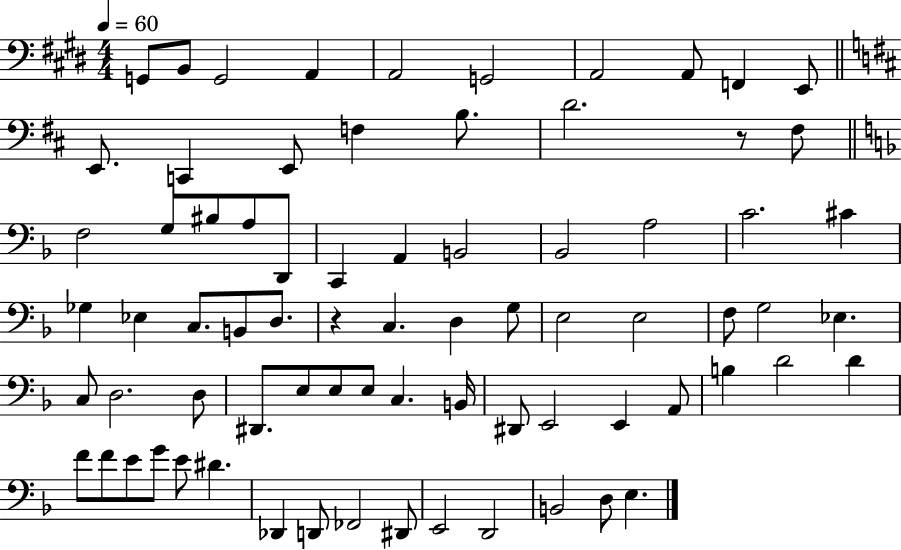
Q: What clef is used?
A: bass